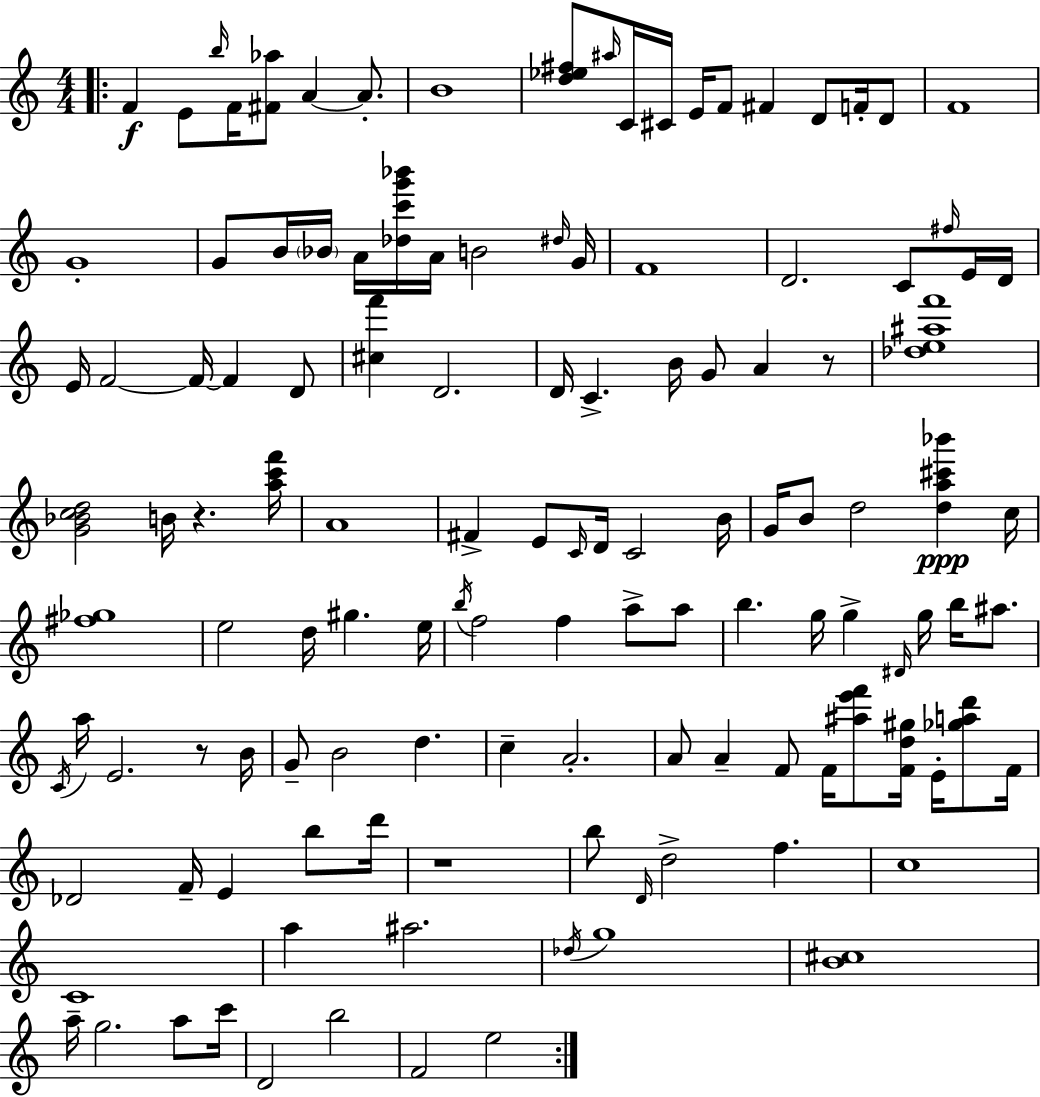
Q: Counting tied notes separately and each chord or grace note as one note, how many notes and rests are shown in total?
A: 126